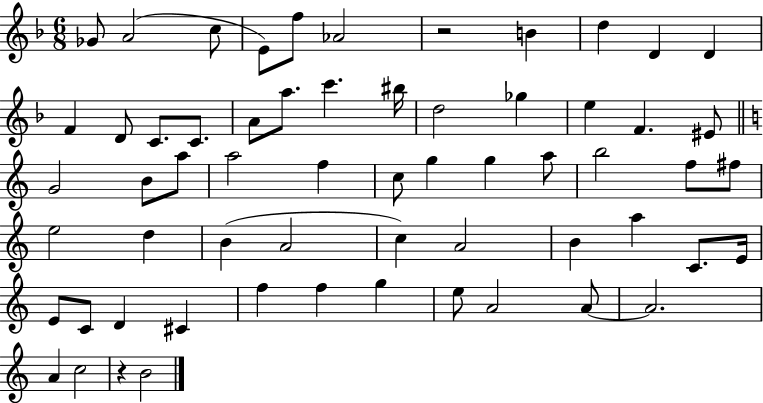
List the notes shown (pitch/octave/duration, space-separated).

Gb4/e A4/h C5/e E4/e F5/e Ab4/h R/h B4/q D5/q D4/q D4/q F4/q D4/e C4/e. C4/e. A4/e A5/e. C6/q. B#5/s D5/h Gb5/q E5/q F4/q. E#4/e G4/h B4/e A5/e A5/h F5/q C5/e G5/q G5/q A5/e B5/h F5/e F#5/e E5/h D5/q B4/q A4/h C5/q A4/h B4/q A5/q C4/e. E4/s E4/e C4/e D4/q C#4/q F5/q F5/q G5/q E5/e A4/h A4/e A4/h. A4/q C5/h R/q B4/h